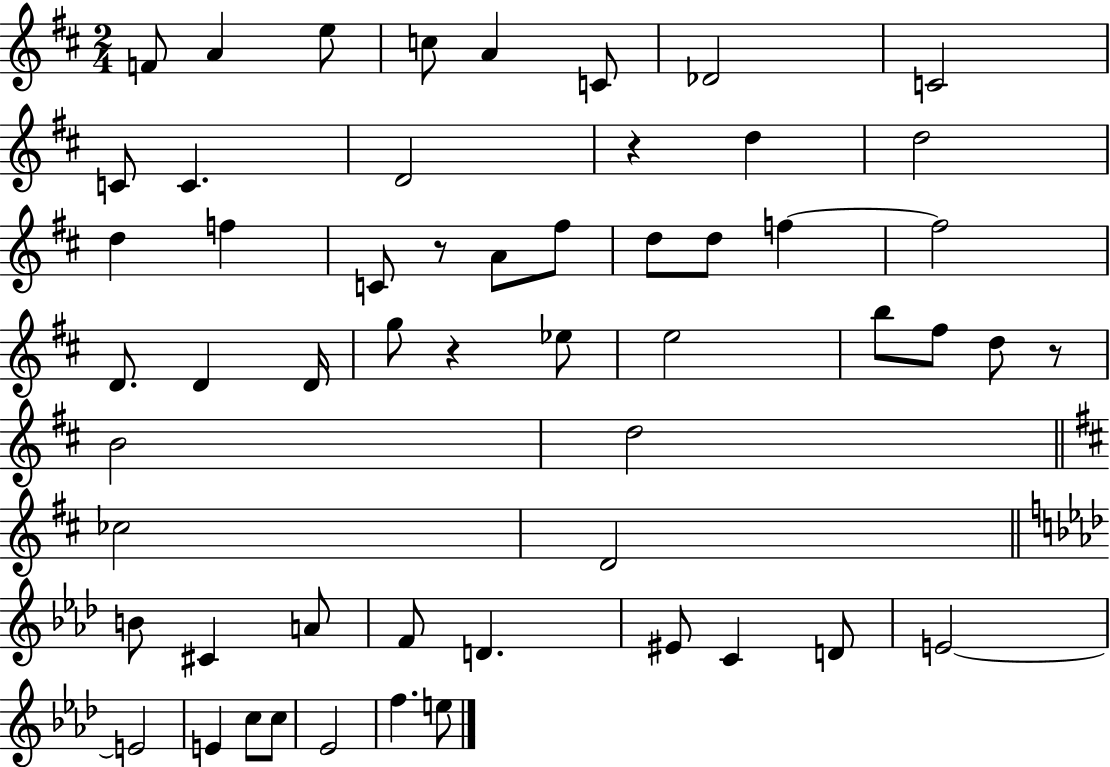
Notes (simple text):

F4/e A4/q E5/e C5/e A4/q C4/e Db4/h C4/h C4/e C4/q. D4/h R/q D5/q D5/h D5/q F5/q C4/e R/e A4/e F#5/e D5/e D5/e F5/q F5/h D4/e. D4/q D4/s G5/e R/q Eb5/e E5/h B5/e F#5/e D5/e R/e B4/h D5/h Cb5/h D4/h B4/e C#4/q A4/e F4/e D4/q. E#4/e C4/q D4/e E4/h E4/h E4/q C5/e C5/e Eb4/h F5/q. E5/e